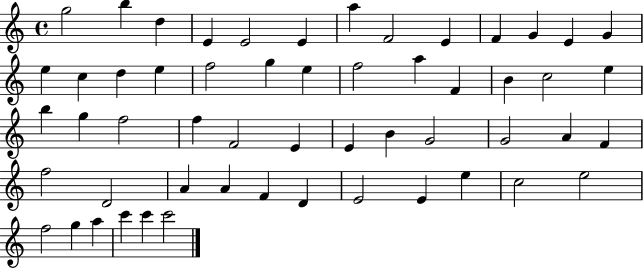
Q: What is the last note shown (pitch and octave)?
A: C6